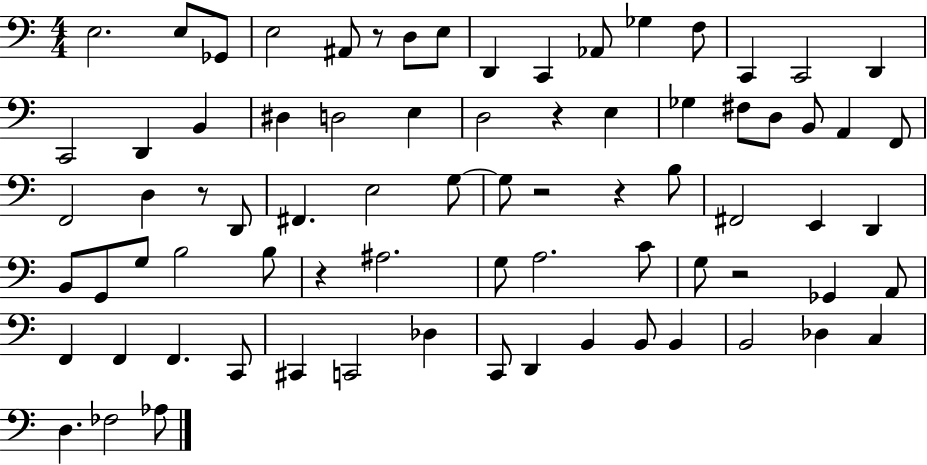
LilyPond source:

{
  \clef bass
  \numericTimeSignature
  \time 4/4
  \key c \major
  e2. e8 ges,8 | e2 ais,8 r8 d8 e8 | d,4 c,4 aes,8 ges4 f8 | c,4 c,2 d,4 | \break c,2 d,4 b,4 | dis4 d2 e4 | d2 r4 e4 | ges4 fis8 d8 b,8 a,4 f,8 | \break f,2 d4 r8 d,8 | fis,4. e2 g8~ | g8 r2 r4 b8 | fis,2 e,4 d,4 | \break b,8 g,8 g8 b2 b8 | r4 ais2. | g8 a2. c'8 | g8 r2 ges,4 a,8 | \break f,4 f,4 f,4. c,8 | cis,4 c,2 des4 | c,8 d,4 b,4 b,8 b,4 | b,2 des4 c4 | \break d4. fes2 aes8 | \bar "|."
}